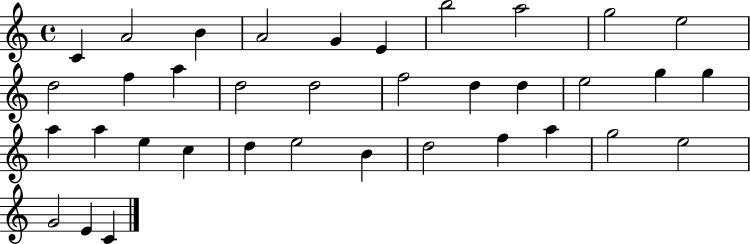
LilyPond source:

{
  \clef treble
  \time 4/4
  \defaultTimeSignature
  \key c \major
  c'4 a'2 b'4 | a'2 g'4 e'4 | b''2 a''2 | g''2 e''2 | \break d''2 f''4 a''4 | d''2 d''2 | f''2 d''4 d''4 | e''2 g''4 g''4 | \break a''4 a''4 e''4 c''4 | d''4 e''2 b'4 | d''2 f''4 a''4 | g''2 e''2 | \break g'2 e'4 c'4 | \bar "|."
}